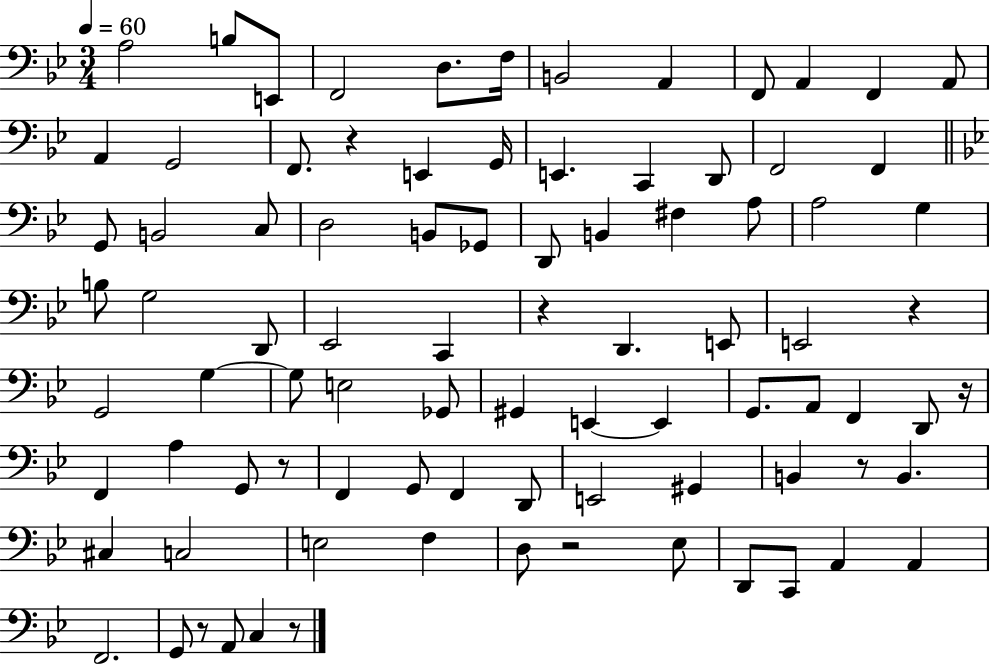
{
  \clef bass
  \numericTimeSignature
  \time 3/4
  \key bes \major
  \tempo 4 = 60
  a2 b8 e,8 | f,2 d8. f16 | b,2 a,4 | f,8 a,4 f,4 a,8 | \break a,4 g,2 | f,8. r4 e,4 g,16 | e,4. c,4 d,8 | f,2 f,4 | \break \bar "||" \break \key bes \major g,8 b,2 c8 | d2 b,8 ges,8 | d,8 b,4 fis4 a8 | a2 g4 | \break b8 g2 d,8 | ees,2 c,4 | r4 d,4. e,8 | e,2 r4 | \break g,2 g4~ | g8 e2 ges,8 | gis,4 e,4~ e,4 | g,8. a,8 f,4 d,8 r16 | \break f,4 a4 g,8 r8 | f,4 g,8 f,4 d,8 | e,2 gis,4 | b,4 r8 b,4. | \break cis4 c2 | e2 f4 | d8 r2 ees8 | d,8 c,8 a,4 a,4 | \break f,2. | g,8 r8 a,8 c4 r8 | \bar "|."
}